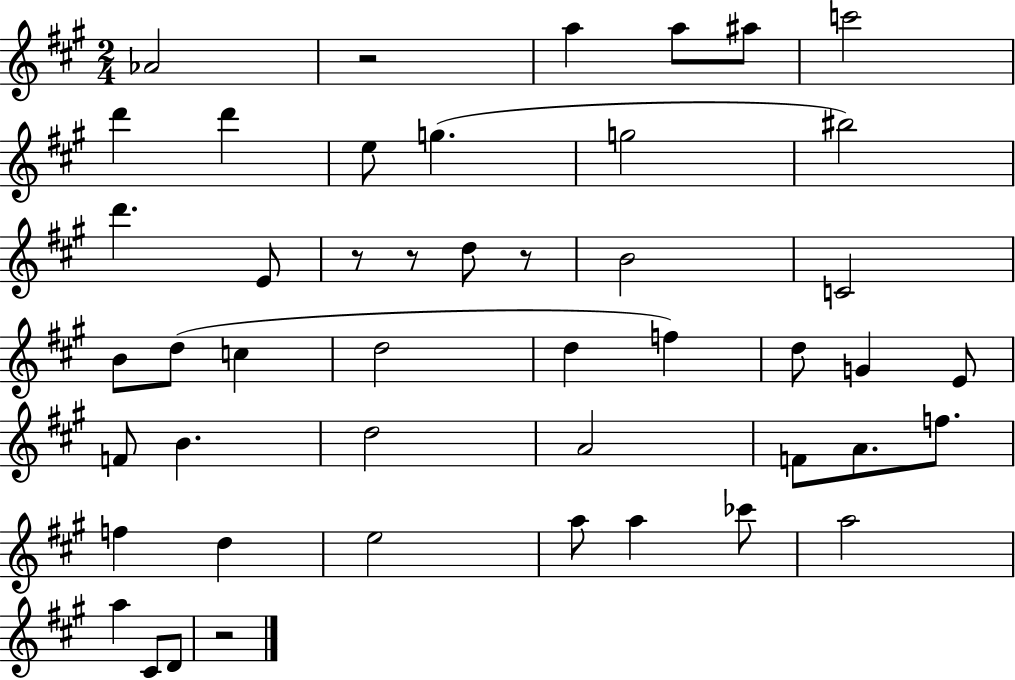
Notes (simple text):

Ab4/h R/h A5/q A5/e A#5/e C6/h D6/q D6/q E5/e G5/q. G5/h B#5/h D6/q. E4/e R/e R/e D5/e R/e B4/h C4/h B4/e D5/e C5/q D5/h D5/q F5/q D5/e G4/q E4/e F4/e B4/q. D5/h A4/h F4/e A4/e. F5/e. F5/q D5/q E5/h A5/e A5/q Cb6/e A5/h A5/q C#4/e D4/e R/h